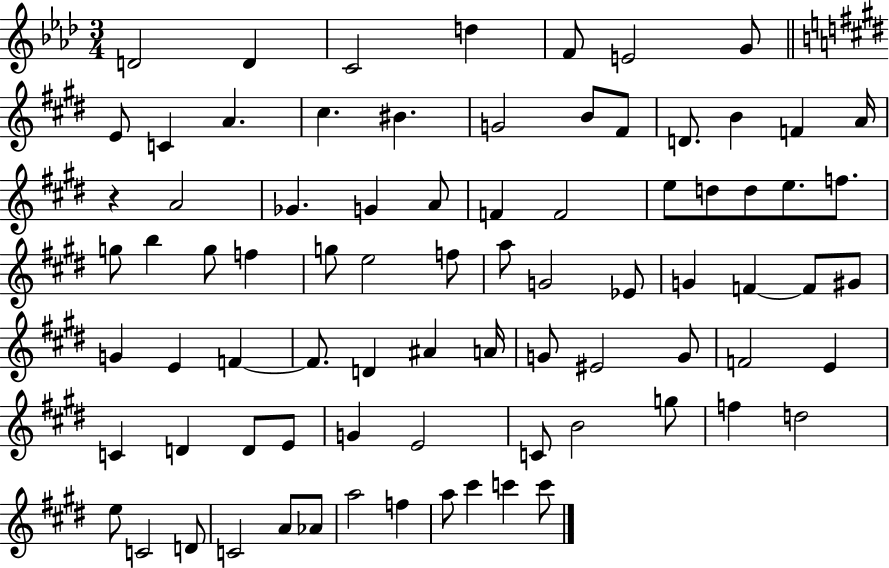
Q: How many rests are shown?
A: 1